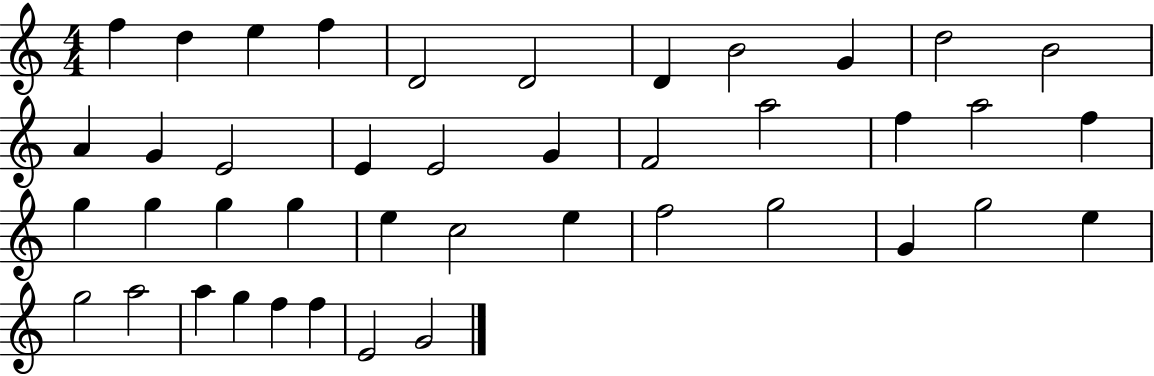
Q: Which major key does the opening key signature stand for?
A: C major